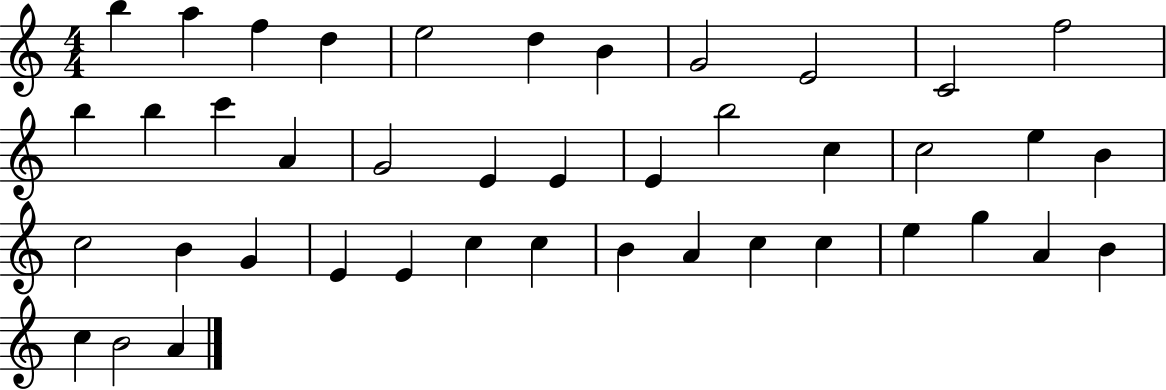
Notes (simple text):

B5/q A5/q F5/q D5/q E5/h D5/q B4/q G4/h E4/h C4/h F5/h B5/q B5/q C6/q A4/q G4/h E4/q E4/q E4/q B5/h C5/q C5/h E5/q B4/q C5/h B4/q G4/q E4/q E4/q C5/q C5/q B4/q A4/q C5/q C5/q E5/q G5/q A4/q B4/q C5/q B4/h A4/q